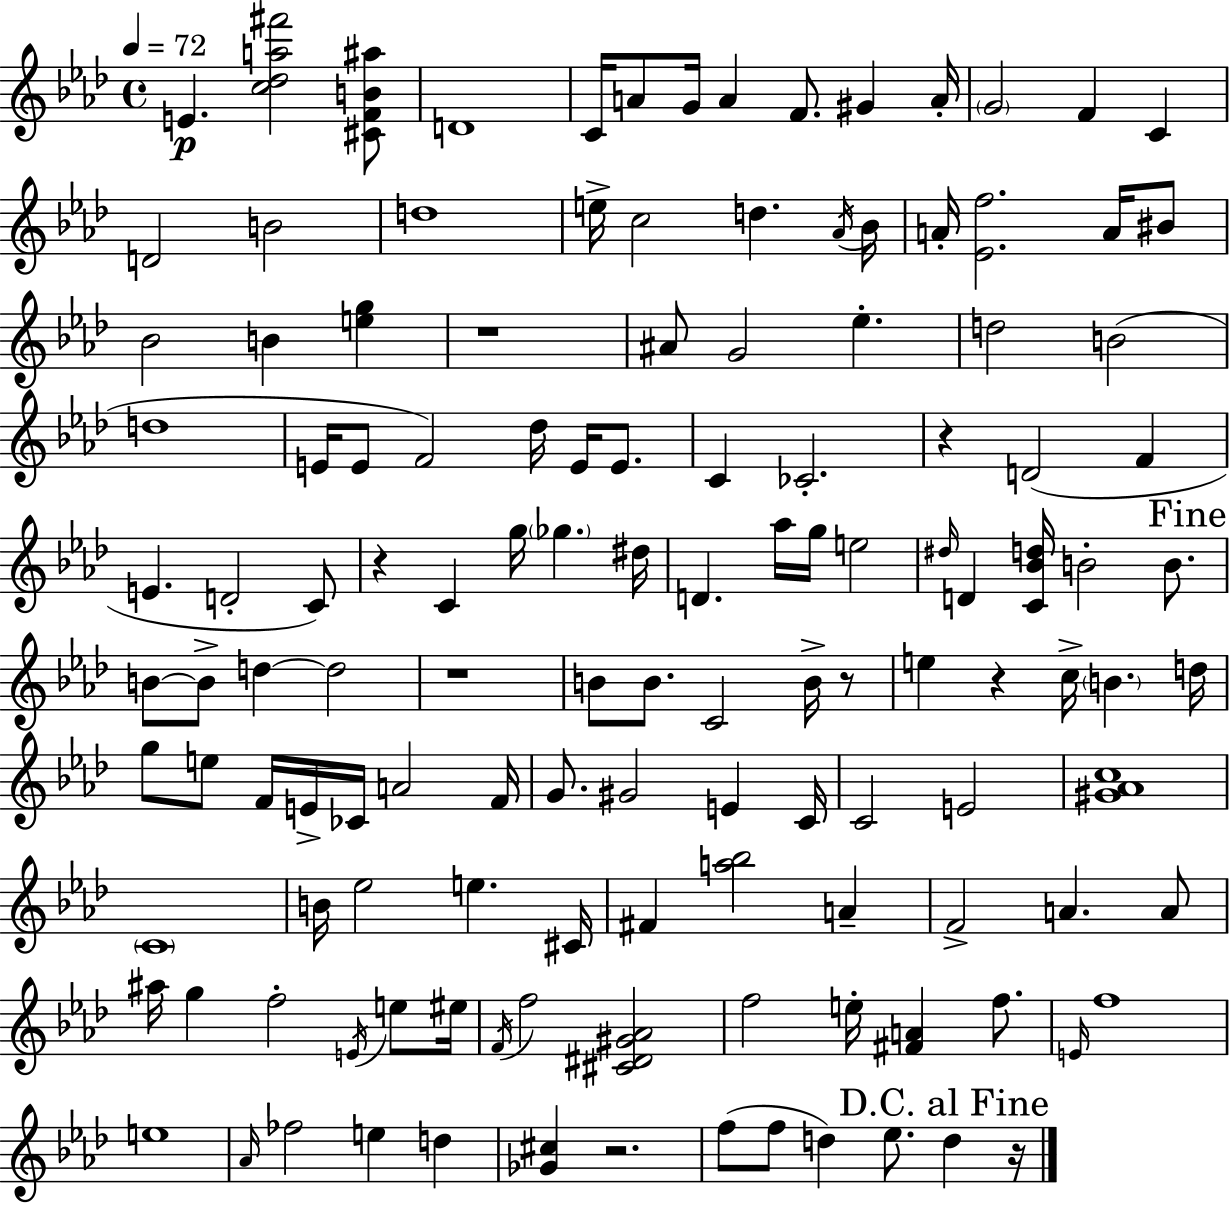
E4/q. [C5,Db5,A5,F#6]/h [C#4,F4,B4,A#5]/e D4/w C4/s A4/e G4/s A4/q F4/e. G#4/q A4/s G4/h F4/q C4/q D4/h B4/h D5/w E5/s C5/h D5/q. {Ab4/s} Bb4/s A4/s [Eb4,F5]/h. A4/s B#4/e Bb4/h B4/q [E5,G5]/q R/w A#4/e G4/h Eb5/q. D5/h B4/h D5/w E4/s E4/e F4/h Db5/s E4/s E4/e. C4/q Cb4/h. R/q D4/h F4/q E4/q. D4/h C4/e R/q C4/q G5/s Gb5/q. D#5/s D4/q. Ab5/s G5/s E5/h {D#5/s} D4/q [C4,Bb4,D5]/s B4/h B4/e. B4/e B4/e D5/q D5/h R/w B4/e B4/e. C4/h B4/s R/e E5/q R/q C5/s B4/q. D5/s G5/e E5/e F4/s E4/s Cb4/s A4/h F4/s G4/e. G#4/h E4/q C4/s C4/h E4/h [G#4,Ab4,C5]/w C4/w B4/s Eb5/h E5/q. C#4/s F#4/q [A5,Bb5]/h A4/q F4/h A4/q. A4/e A#5/s G5/q F5/h {E4/s} E5/e E#5/s {F4/s} F5/h [C#4,D#4,G#4,Ab4]/h F5/h E5/s [F#4,A4]/q F5/e. {E4/s} F5/w E5/w {Ab4/s} Fb5/h E5/q D5/q [Gb4,C#5]/q R/h. F5/e F5/e D5/q Eb5/e. D5/q R/s